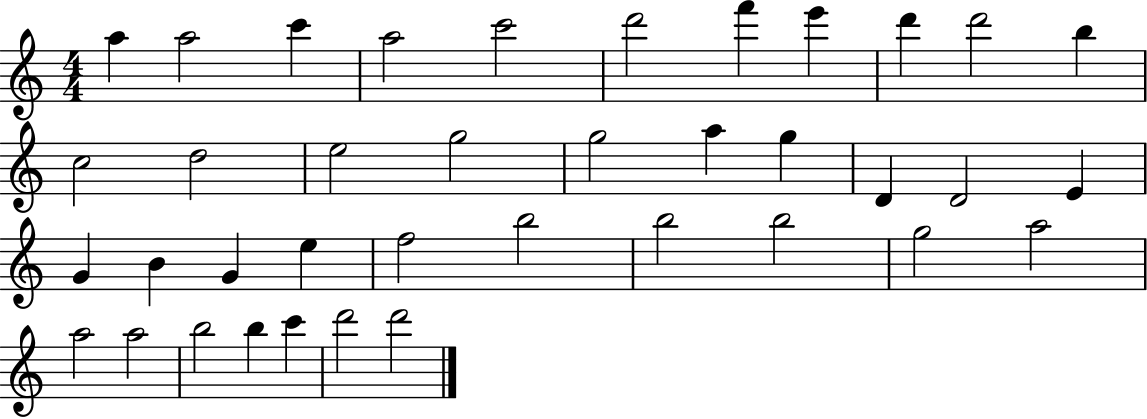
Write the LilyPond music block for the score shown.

{
  \clef treble
  \numericTimeSignature
  \time 4/4
  \key c \major
  a''4 a''2 c'''4 | a''2 c'''2 | d'''2 f'''4 e'''4 | d'''4 d'''2 b''4 | \break c''2 d''2 | e''2 g''2 | g''2 a''4 g''4 | d'4 d'2 e'4 | \break g'4 b'4 g'4 e''4 | f''2 b''2 | b''2 b''2 | g''2 a''2 | \break a''2 a''2 | b''2 b''4 c'''4 | d'''2 d'''2 | \bar "|."
}